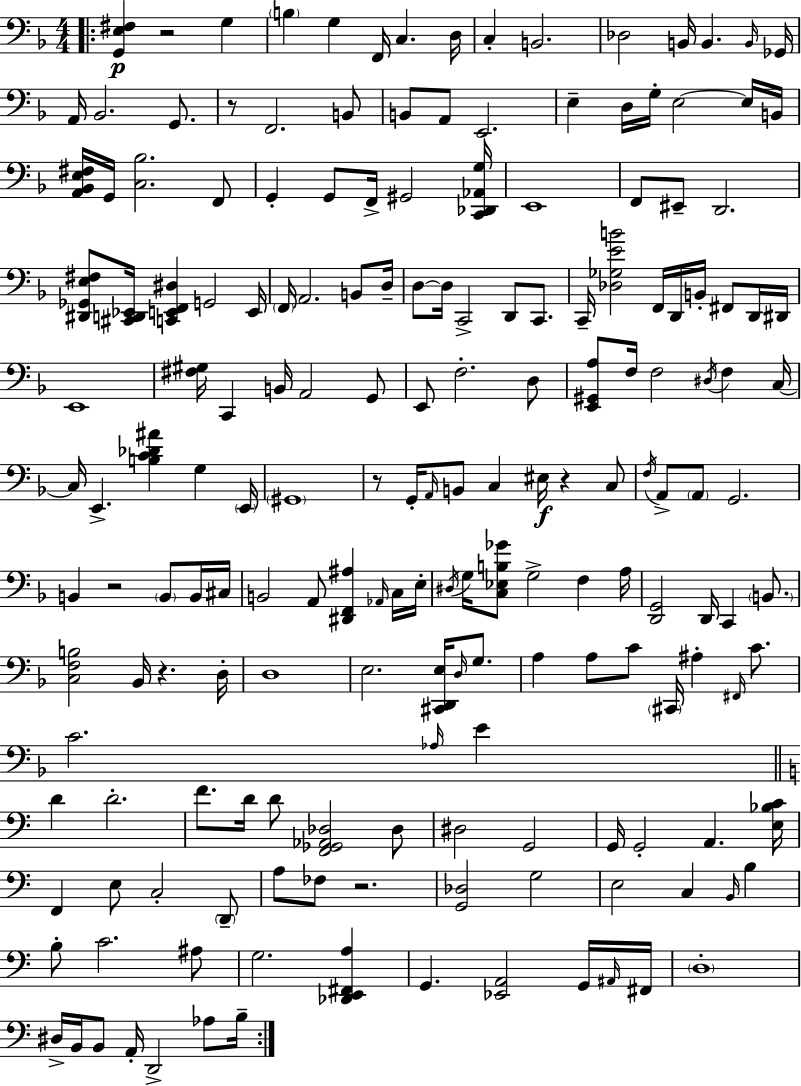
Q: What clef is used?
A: bass